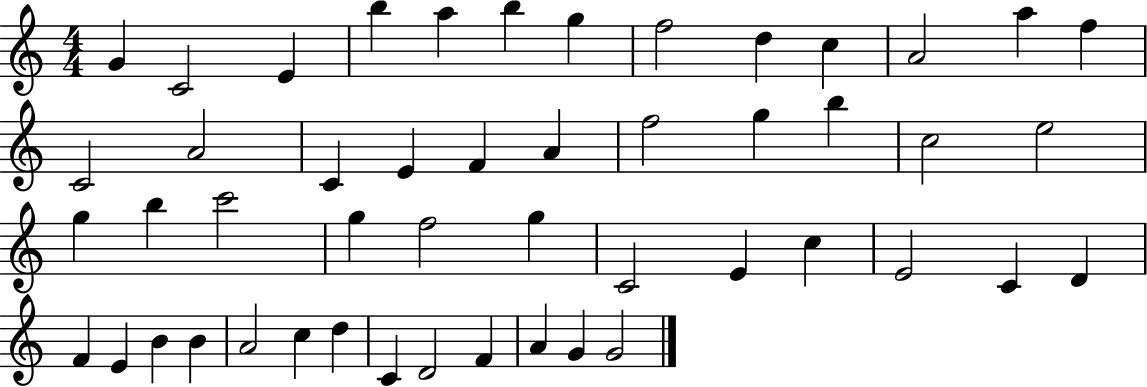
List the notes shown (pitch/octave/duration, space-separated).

G4/q C4/h E4/q B5/q A5/q B5/q G5/q F5/h D5/q C5/q A4/h A5/q F5/q C4/h A4/h C4/q E4/q F4/q A4/q F5/h G5/q B5/q C5/h E5/h G5/q B5/q C6/h G5/q F5/h G5/q C4/h E4/q C5/q E4/h C4/q D4/q F4/q E4/q B4/q B4/q A4/h C5/q D5/q C4/q D4/h F4/q A4/q G4/q G4/h